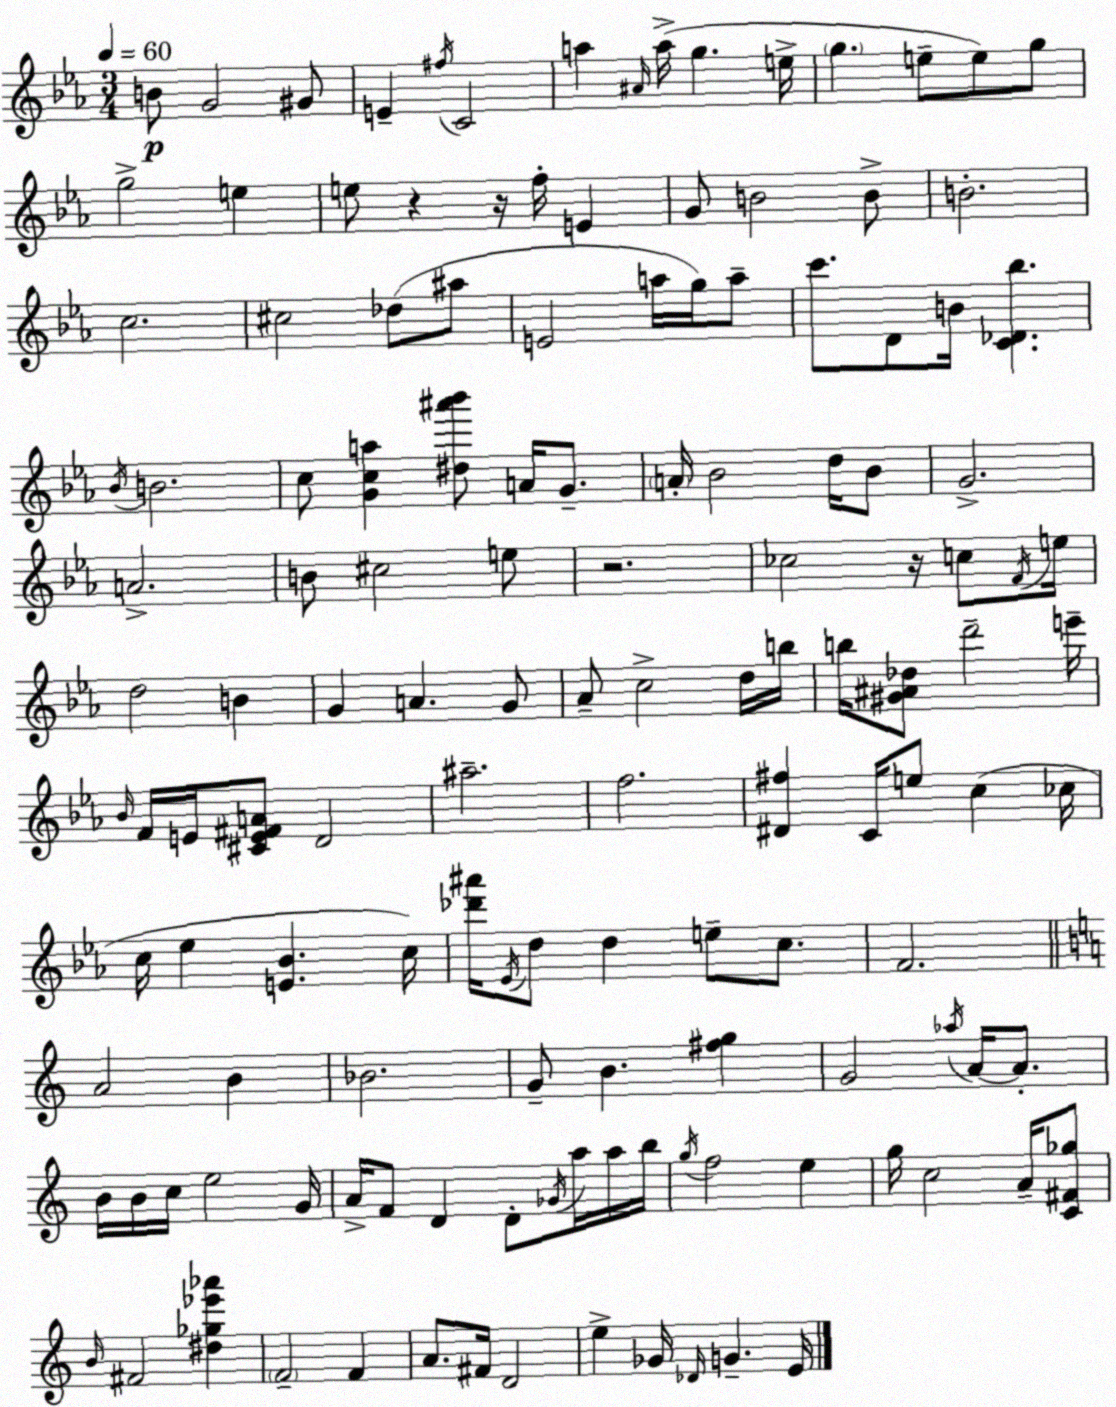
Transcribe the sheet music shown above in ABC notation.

X:1
T:
M:3/4
L:1/8
Q:1/4=60
K:Cm
!p!=B G4 ^G | !tenuto!=E2 {/^f/2} C4 | =a2 {^A/2} (!accent!=a/2 g3 !accent!=e/2 | g3 !tenuto!=e =e) g |
!accent!g4 =e2 | =e z2 z/2 .f/2 =E2 | G =B4 !accent!=B | .=B6 |
c6 | ^c4 (_d ^a | =E4 =a/2 g/2) !tenuto!=a | c'3/2 D =B/2 [C_D_b]3 |
{/B/2} =B6 | c [Gc=a]2 [^d^a'b'] =A/2 !tenuto!G3/2 | .=A/2 B4 d/2 B | !accent!G6 |
!accent!=A6 | =B ^c4 =e | z6 | _c4 z/2 =c {/F/2} =e/2 |
d4 =B2 | G2 =A3 G | !tenuto!A !accent!c4 d/2 =b/2 | =b/2 [^G^A_d] !tenuto!=d'4 !tenuto!=e'/2 |
{B/2} F/2 =E/2 [^C=E^F=A] D4 | !tenuto!^a6 | f6 | [^D^f]2 C/2 =e (c2 _c/2 |
c/2 e2 [=EB]3 c/2) | [_d'^a']/2 {/E/2} =d =d2 !tenuto!=e c3/2 | F6 ||
K:C
A4 B2 | _B6 | !tenuto!G B3 [^fg]2 | G4 {/_a/2} =A/2- .=A3/2 |
B/2 B/2 c/2 e4 G/2 | !accent!A/2 F D2 .D {/_G/2} a/2 a/2 b/2 | {/g/2} f4 e2 | g/2 c4 !tenuto!A/2 [C^F_g] |
{B/2} ^F4 [^d_g_e'_a']2 | !tenuto!F4 F2 | A3/2 ^F/2 D4 | !accent!e2 _G/2 {_D/2} !tenuto!=G3 E/2 |]